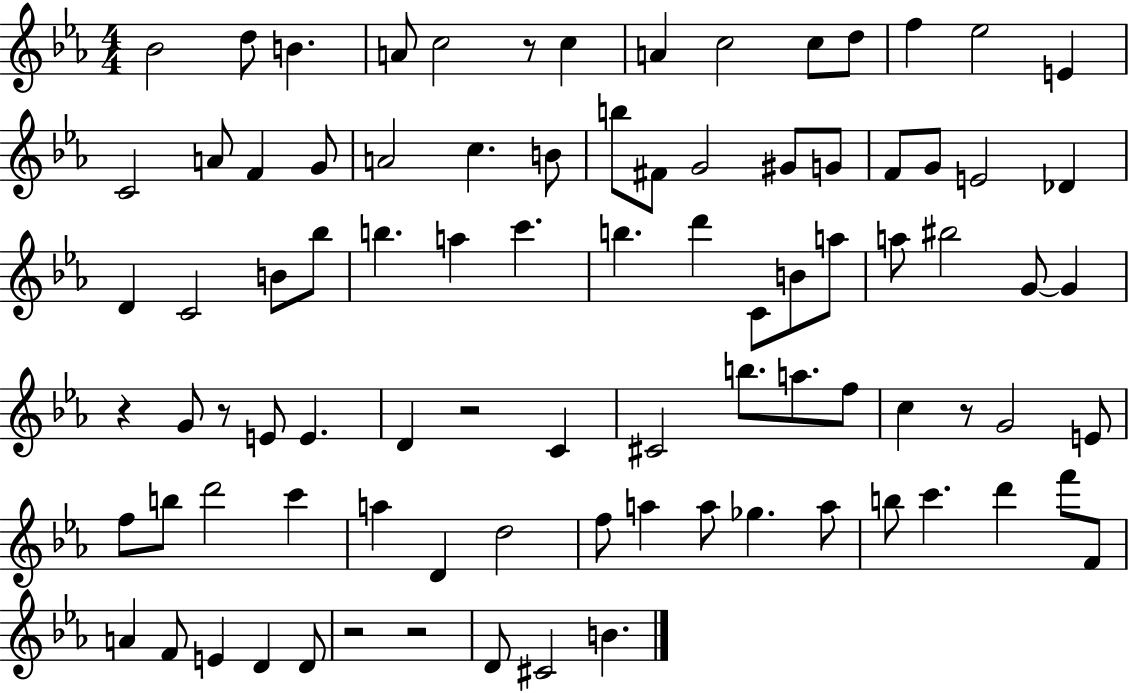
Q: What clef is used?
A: treble